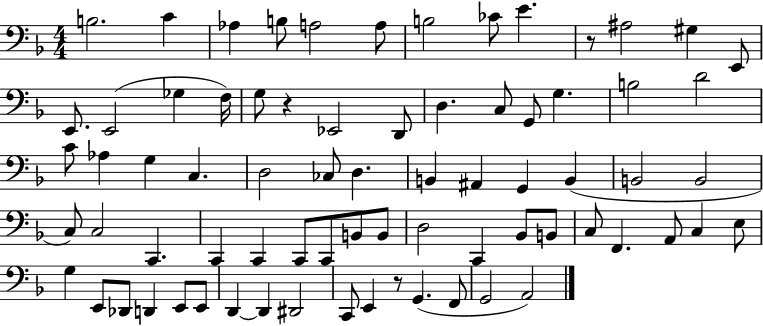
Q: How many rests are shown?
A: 3